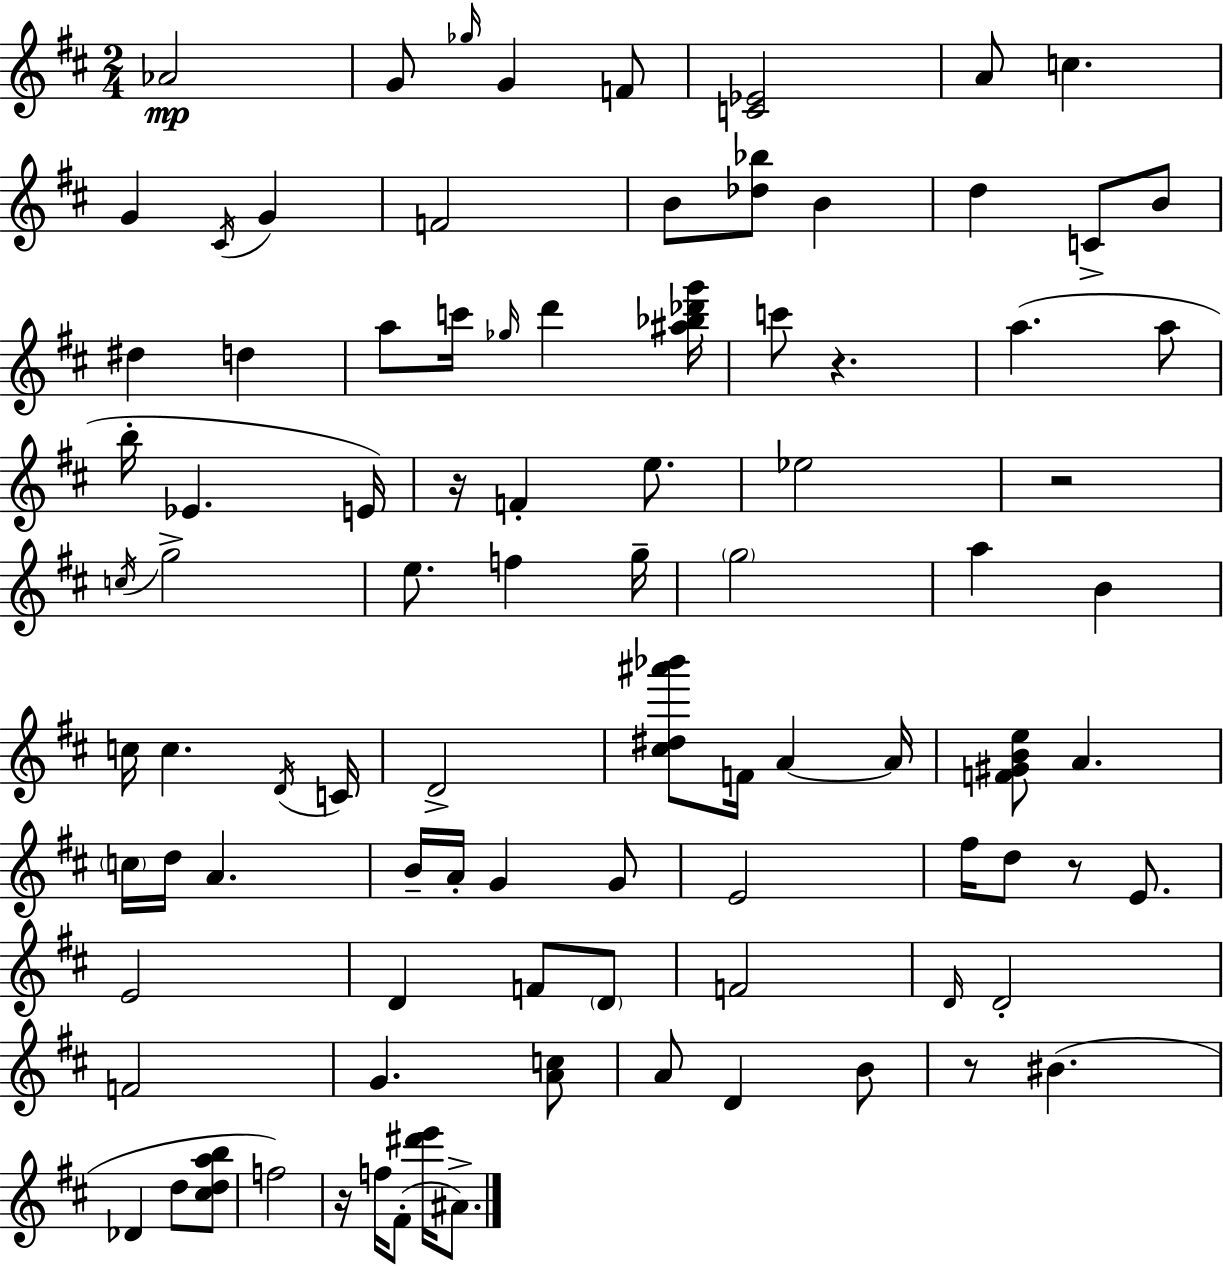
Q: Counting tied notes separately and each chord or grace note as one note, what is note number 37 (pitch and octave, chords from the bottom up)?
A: E5